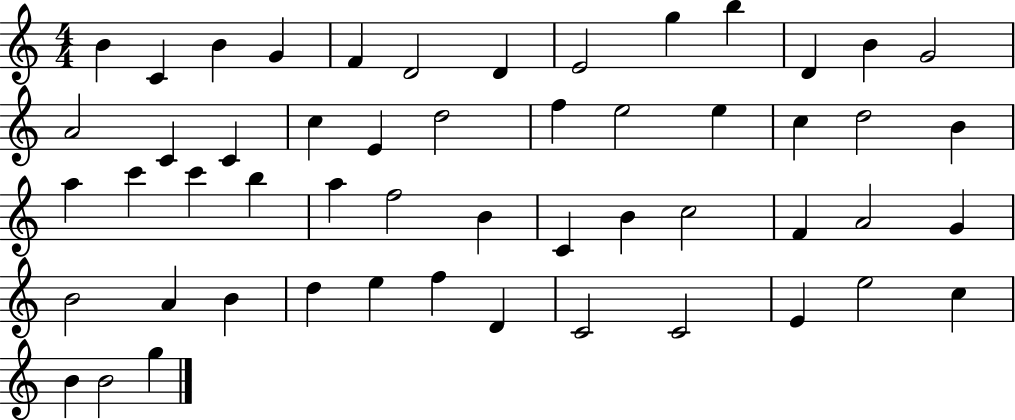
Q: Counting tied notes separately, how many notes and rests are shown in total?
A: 53